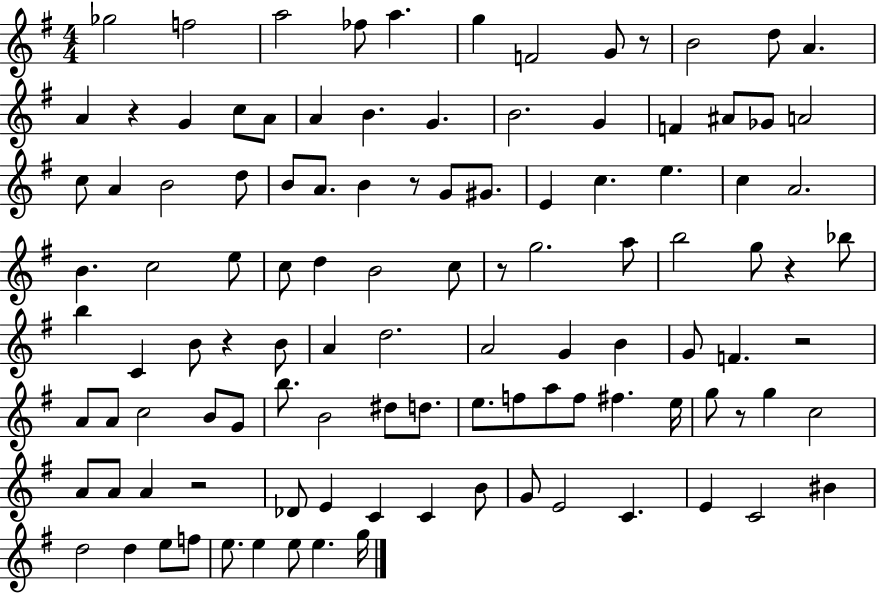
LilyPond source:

{
  \clef treble
  \numericTimeSignature
  \time 4/4
  \key g \major
  ges''2 f''2 | a''2 fes''8 a''4. | g''4 f'2 g'8 r8 | b'2 d''8 a'4. | \break a'4 r4 g'4 c''8 a'8 | a'4 b'4. g'4. | b'2. g'4 | f'4 ais'8 ges'8 a'2 | \break c''8 a'4 b'2 d''8 | b'8 a'8. b'4 r8 g'8 gis'8. | e'4 c''4. e''4. | c''4 a'2. | \break b'4. c''2 e''8 | c''8 d''4 b'2 c''8 | r8 g''2. a''8 | b''2 g''8 r4 bes''8 | \break b''4 c'4 b'8 r4 b'8 | a'4 d''2. | a'2 g'4 b'4 | g'8 f'4. r2 | \break a'8 a'8 c''2 b'8 g'8 | b''8. b'2 dis''8 d''8. | e''8. f''8 a''8 f''8 fis''4. e''16 | g''8 r8 g''4 c''2 | \break a'8 a'8 a'4 r2 | des'8 e'4 c'4 c'4 b'8 | g'8 e'2 c'4. | e'4 c'2 bis'4 | \break d''2 d''4 e''8 f''8 | e''8. e''4 e''8 e''4. g''16 | \bar "|."
}